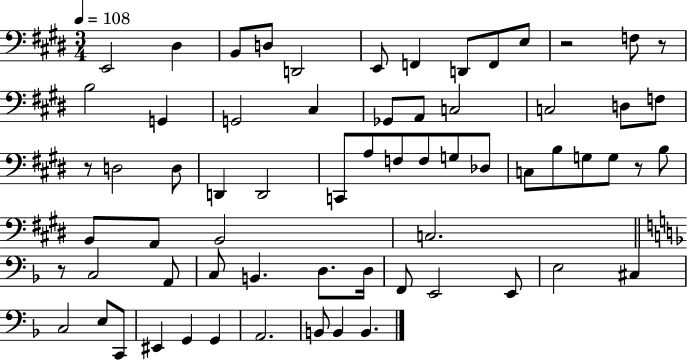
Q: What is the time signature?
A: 3/4